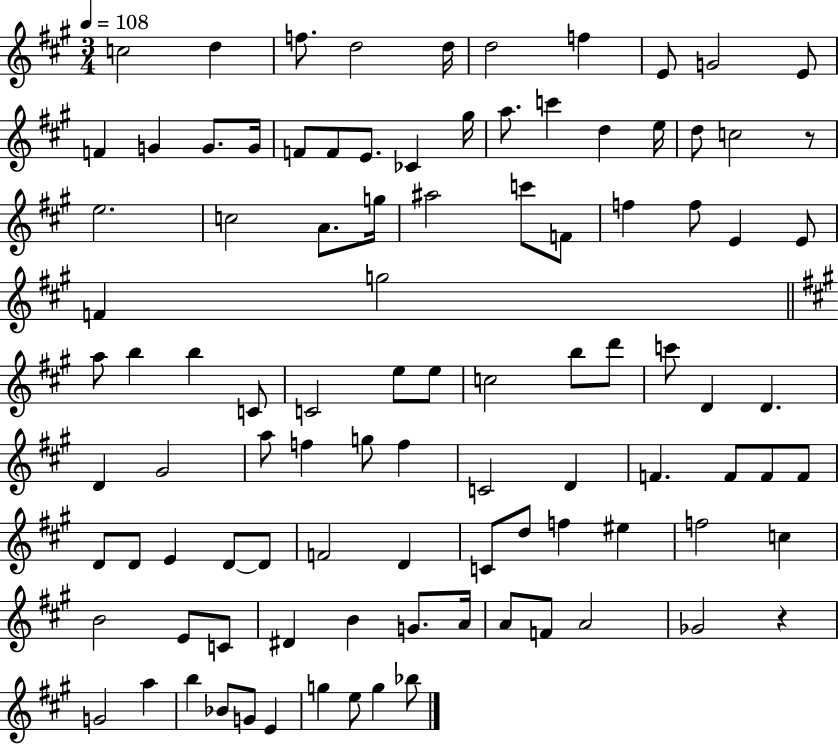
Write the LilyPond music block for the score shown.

{
  \clef treble
  \numericTimeSignature
  \time 3/4
  \key a \major
  \tempo 4 = 108
  c''2 d''4 | f''8. d''2 d''16 | d''2 f''4 | e'8 g'2 e'8 | \break f'4 g'4 g'8. g'16 | f'8 f'8 e'8. ces'4 gis''16 | a''8. c'''4 d''4 e''16 | d''8 c''2 r8 | \break e''2. | c''2 a'8. g''16 | ais''2 c'''8 f'8 | f''4 f''8 e'4 e'8 | \break f'4 g''2 | \bar "||" \break \key a \major a''8 b''4 b''4 c'8 | c'2 e''8 e''8 | c''2 b''8 d'''8 | c'''8 d'4 d'4. | \break d'4 gis'2 | a''8 f''4 g''8 f''4 | c'2 d'4 | f'4. f'8 f'8 f'8 | \break d'8 d'8 e'4 d'8~ d'8 | f'2 d'4 | c'8 d''8 f''4 eis''4 | f''2 c''4 | \break b'2 e'8 c'8 | dis'4 b'4 g'8. a'16 | a'8 f'8 a'2 | ges'2 r4 | \break g'2 a''4 | b''4 bes'8 g'8 e'4 | g''4 e''8 g''4 bes''8 | \bar "|."
}